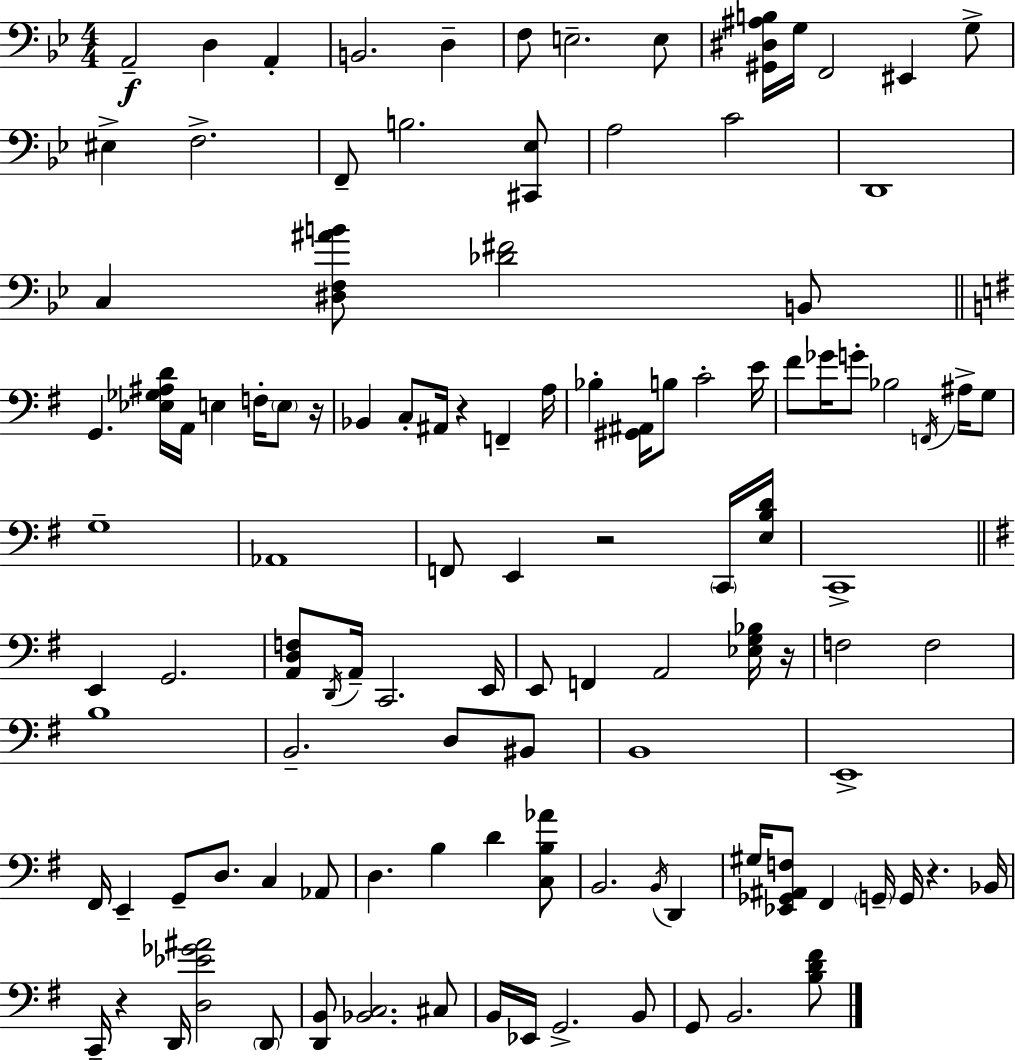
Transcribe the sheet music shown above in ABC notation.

X:1
T:
M:4/4
L:1/8
K:Bb clef=bass
!f!!tenuto!A,,4 D,2 .A,,2 | =B,,6 !tenuto!D,2 | F, !tenuto!=E,6 =E, | [^G,,^D,^A,=B,]/2 =G,/2 F,,4 ^E,,2 !accent!=G, |
!accent!^E,2 !accent!F,6 | !tenuto!F,, =B,6 [^C,,E,] | A,4 C4 | D,,8 |
C,2 [^D,F,^A=B] [_D^F]4 =B,, ||
K:G clef=bass
G,,3 [_E,_G,^A,D]/2 =A,,/2 =E,2 .=F,/2 =E, z/2 | _B,,2 .C, ^A,,/2 z2 !tenuto!=F,,2 =A,/2 | ._B,2 [^G,,^A,,]/2 =B, .C4 E/2 | F _G/2 .=G _B,4 {/=F,,/2} !accent!^A,/2 =G, |
!tenuto!G,8 | _A,,8 | =F,, E,,2 z4 C,,/2 [E,B,D]/2 | !accent!C,,8 ||
K:G clef=bass
E,,2 G,,6 | [A,,D,=F,] {/D,,/2} !tenuto!A,,/2 C,,6 E,,/2 | E,, =F,,2 A,,4 [_E,G,_B,]/2 z/2 | =F,4 =F,4 |
B,8 | !tenuto!B,,6 D, ^B,, | B,,8 | !accent!E,,8 |
F,,/2 !tenuto!E,,2 !tenuto!G,, D,3/2 C,2 _A,, | D,3 B,2 D2 [C,B,_A] | B,,6 {/B,,/2} D,,2 | ^G,/2 [_E,,_G,,^A,,=F,] ^F,,2 !tenuto!=G,,/2 =G,,/2 z3 _B,,/2 |
!tenuto!C,,/2 z2 D,,/2 [D,_E_G^A]4 D,, | [D,,B,,] [_B,,C,]6 ^C, | B,,/2 _E,,/2 !accent!G,,6 B,, | G,, B,,6 [B,DF] |]